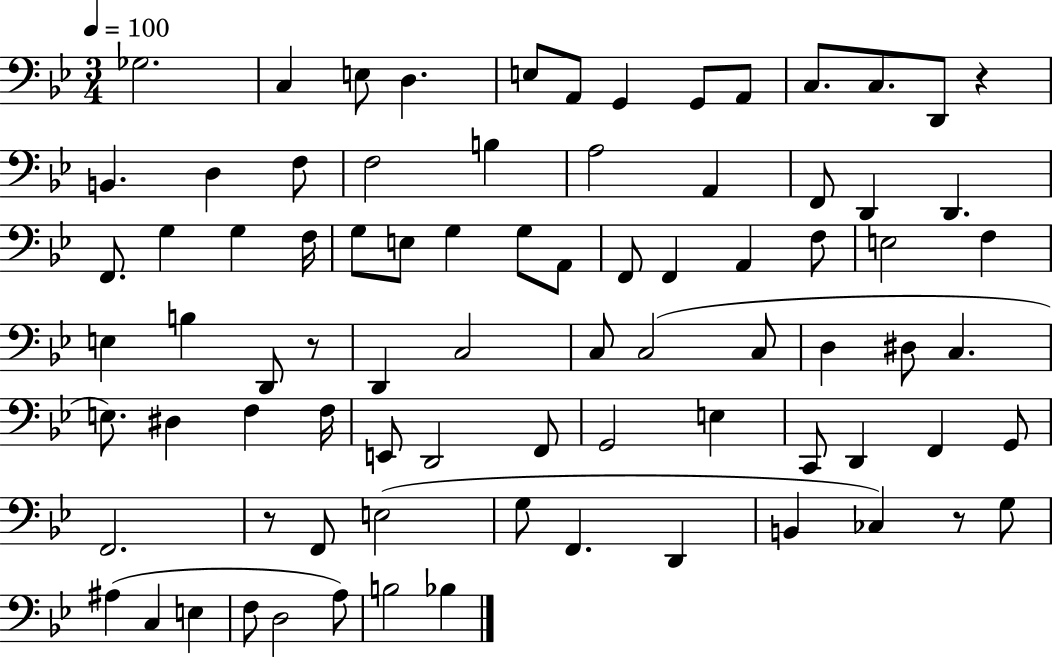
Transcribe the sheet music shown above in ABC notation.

X:1
T:
M:3/4
L:1/8
Q:1/4=100
K:Bb clef=bass
_G,6 | C,2 =E, D,3 | =E, A,, G,,2 G,, A,, | C,3/2 C,3/2 D,, z2 |
=B,,3 D,2 F, | F,4 =B,2 | A,4 A,,2 | F,, D,,2 D,,3 |
F,,3/2 G,2 G,2 F,/2 | G, =E, G,2 G, A,, | F,, F,,2 A,,2 F, | =E,4 F,2 |
=E,2 =B,2 D,, z | D,,2 C,4 | C, (C,4 C, | D,2 ^D, C,3 |
=E,3/2) ^D,2 F,2 F,/2 | =E,, D,,4 F,, | G,,4 =E,2 | C,, D,,2 F,,2 G,, |
F,,6 | z F,, (=E,4 | G, F,,3 D,,2 | =B,,2 _C,2) z G, |
(^A,2 C,2 =E,2 | F, D,4 A,) | =B,4 _B,2 |]